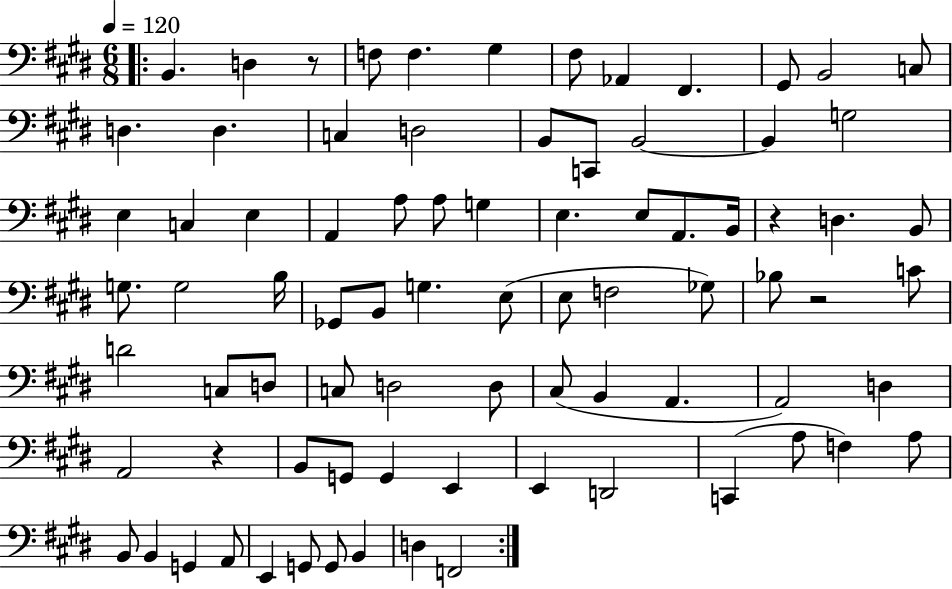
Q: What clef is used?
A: bass